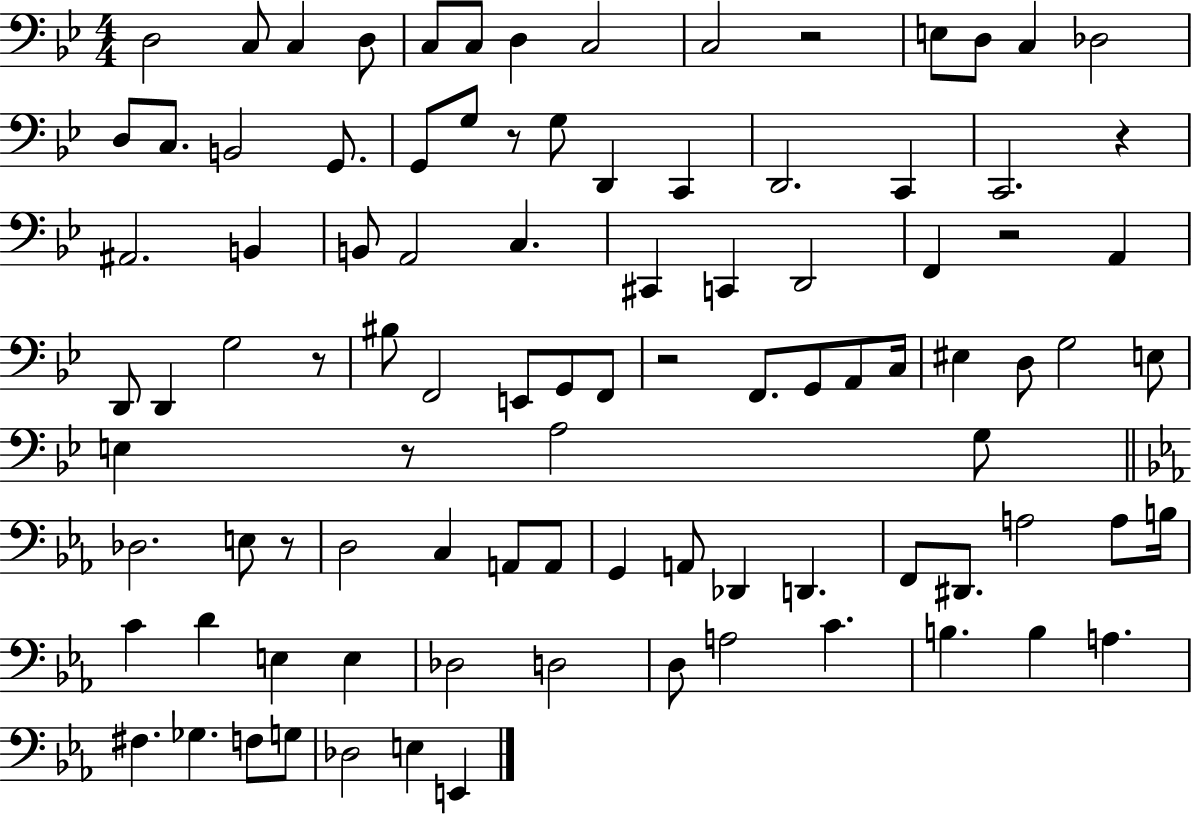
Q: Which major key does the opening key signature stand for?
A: Bb major